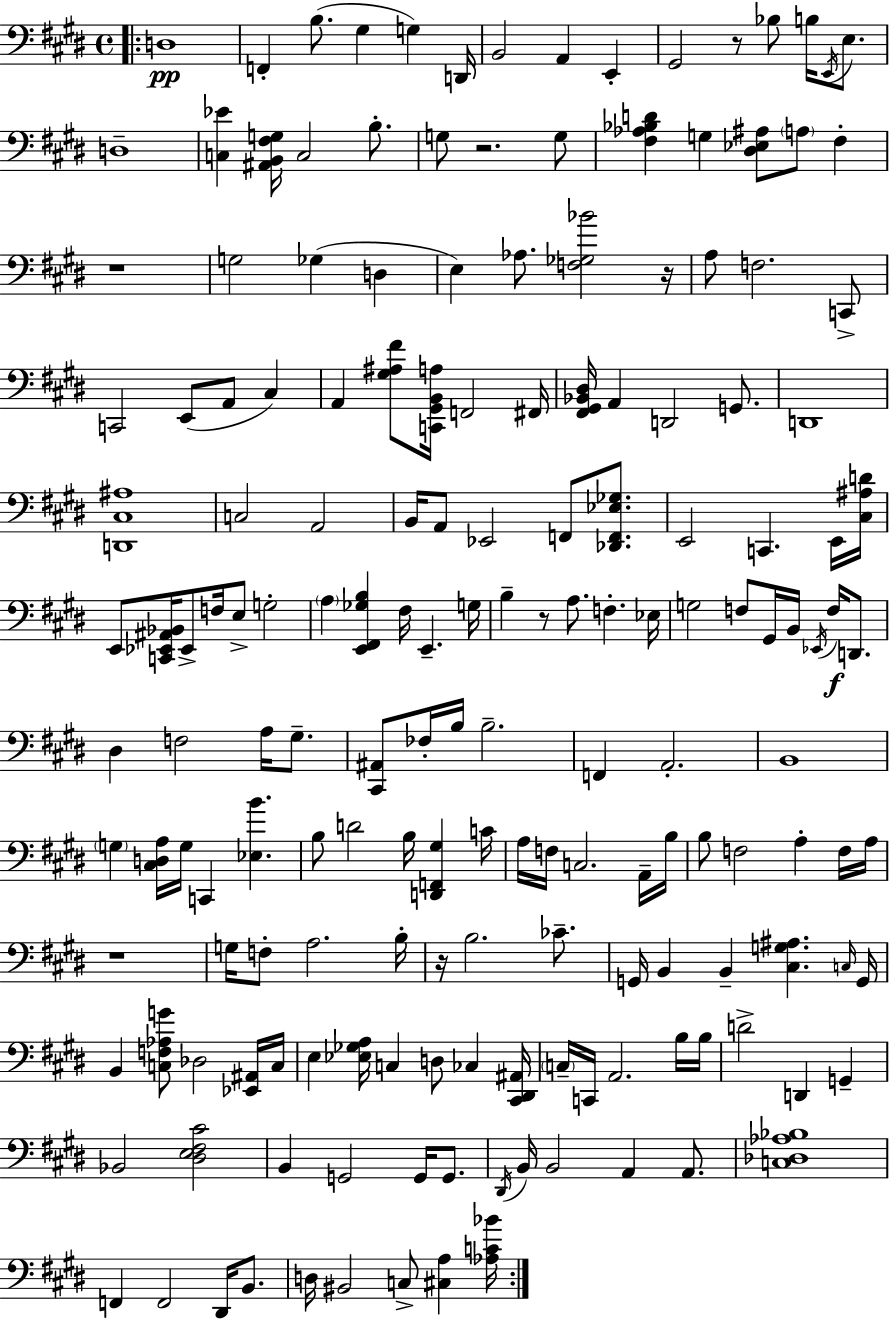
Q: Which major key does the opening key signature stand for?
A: E major